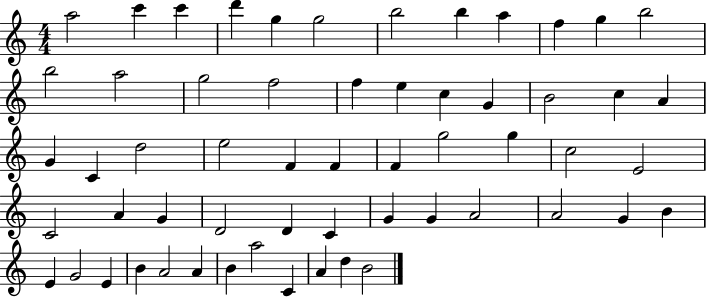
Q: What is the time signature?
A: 4/4